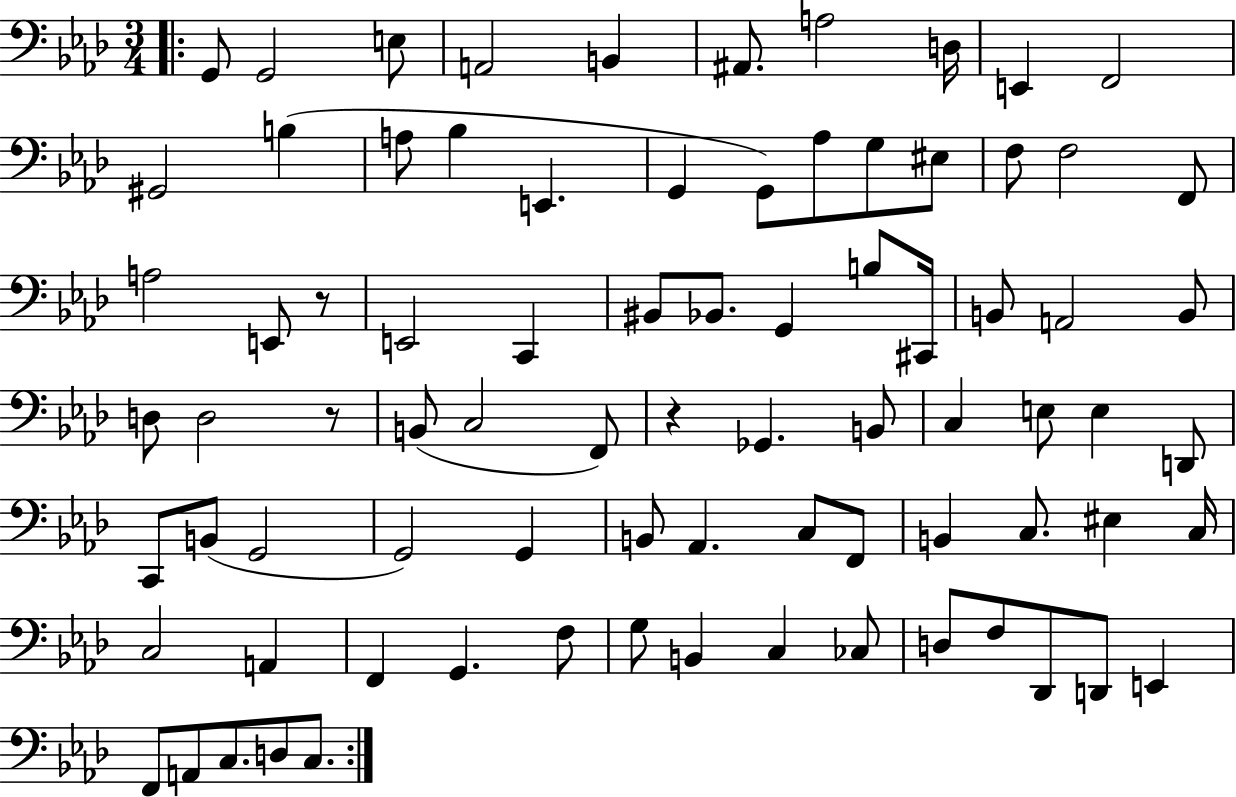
X:1
T:
M:3/4
L:1/8
K:Ab clef=bass
|: G,, G,,4 =E, | =A,,4 =B,,2 | ^A,,3/2 =A,4 =D,/2 | =E,,2 F,,4 |
^G,,4 (=B,2 | =A, B,2 =E,,3 | G,,2 G,,) A, G, ^E, | F, F,4 F,, |
=A,4 =E,, z | =E,,4 C,,2 | ^B,, _B,,3/2 G,,2 =B, ^C,,/2 | =B,, =A,,4 =B,, |
=D, =D,4 z | (=B,, C,4 F,,) | z2 _G,,3 =B,, | C,2 =E, =E,2 =D,, |
C,, (=B,, G,,4 | G,,4) G,,2 | =B,, A,,3 C, F,, | =B,,2 C,3/2 ^E,2 C,/2 |
C,4 =A,,2 | F,,2 G,,3 F, | G, =B,,2 C,2 _C, | =D, F, _D,, =D,, =E,,2 |
F,, =A,, C,3/2 =D, C,3/2 :|